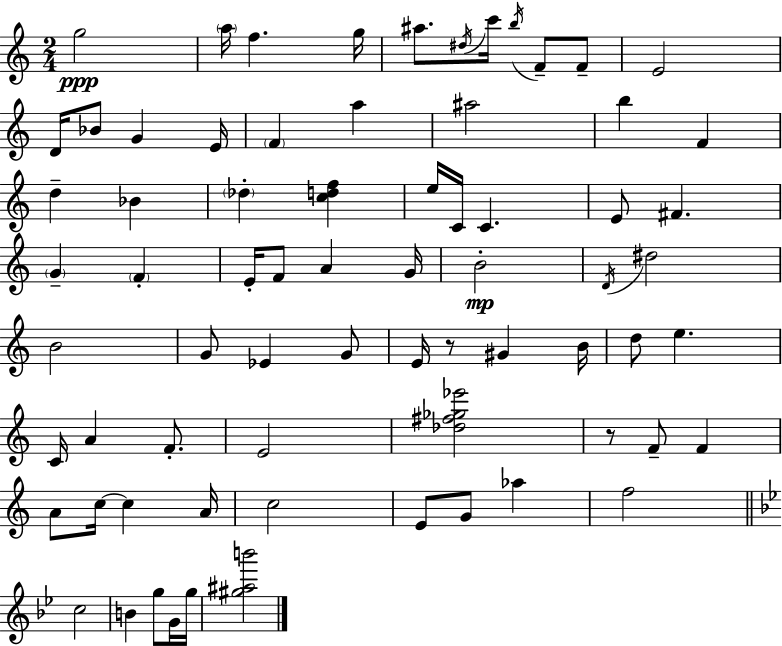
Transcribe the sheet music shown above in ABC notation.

X:1
T:
M:2/4
L:1/8
K:Am
!ppp!g4 | a/2 f3 g/2 | ^a3/2 {/^d/2} c'/2 {/b/2} !tenuto!F !tenuto!F | E4 |
D/2 _B G2 E/2 | F2 a2 | ^a4 | b2 F2 |
!tenuto!d2 _B2 | ._d2 [c=df]2 | e/2 C/2 C3 | E ^F3 |
!tenuto!G2 .F2 | .E/2 F A2 G/2 | !mp!.B4 | {/D/2} ^d4 |
B4 | G _E2 G | E/2 z ^G2 B/2 | d e3 |
C/2 A2 .F3/2 | E4 | [_d^f_g_e']4 | z !tenuto!F F2 |
A c/2- c2 A/2 | c4 | E G _a2 | f4 ||
K:Gm
c4 | =B2 g G/2 g/2 | [^g^a=b']4 |]